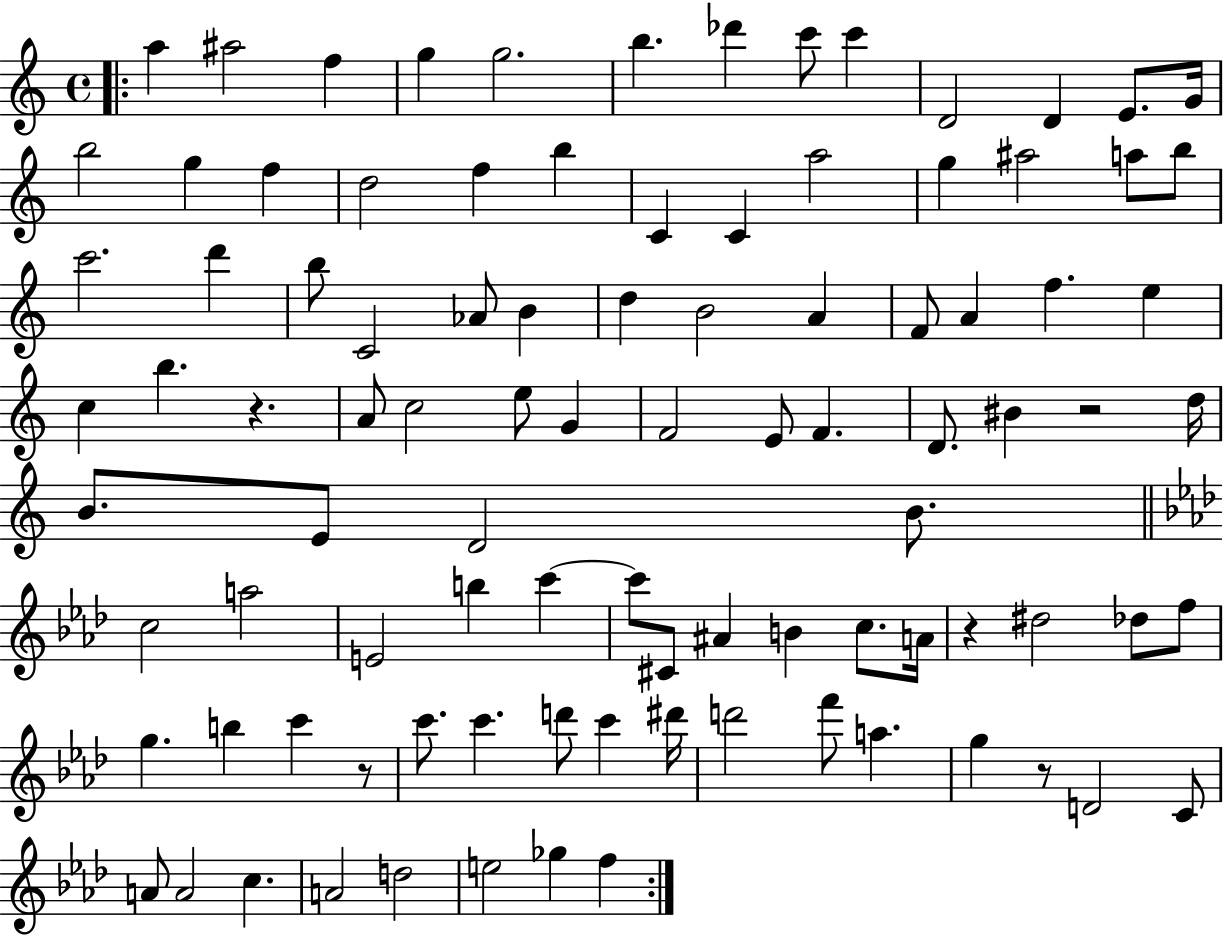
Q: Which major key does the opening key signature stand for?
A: C major